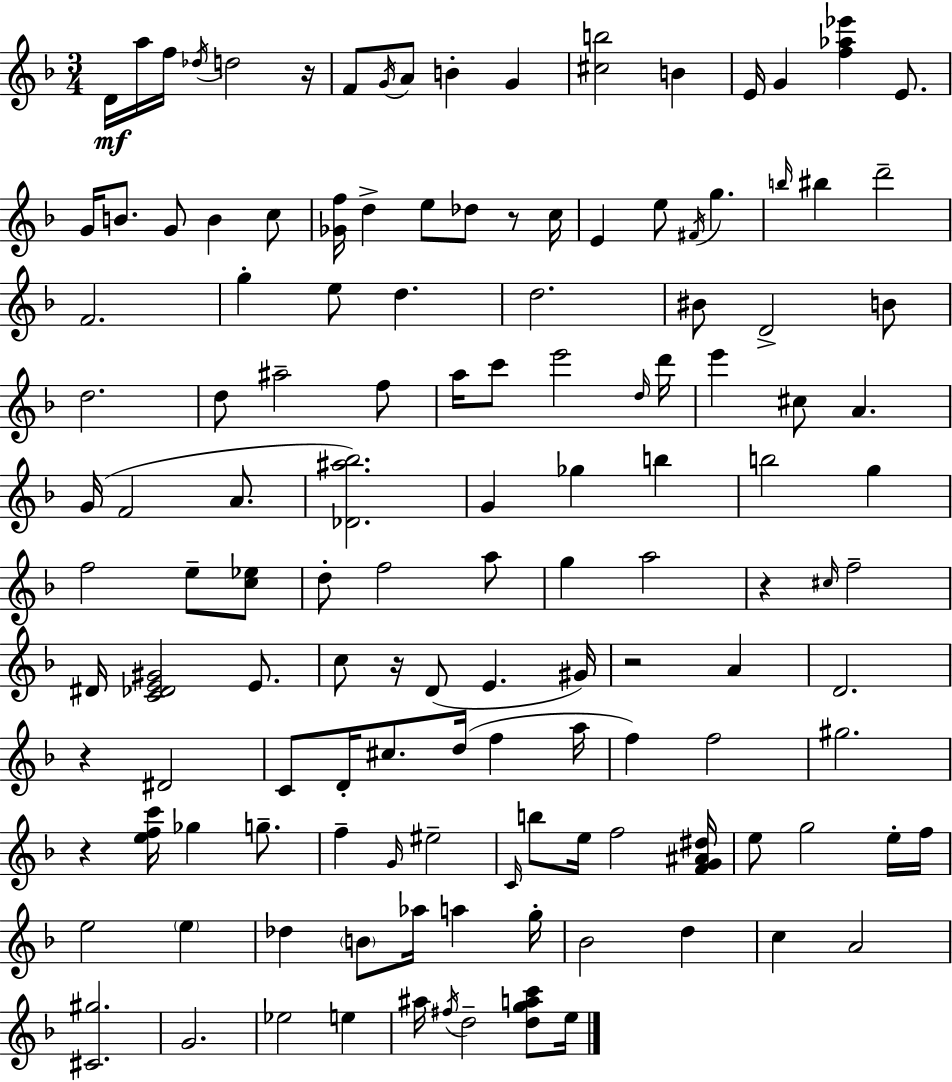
D4/s A5/s F5/s {Db5/s} D5/h R/s F4/e {G4/s} A4/e B4/q G4/q [C#5,B5]/h B4/q E4/s G4/q [F5,Ab5,Eb6]/q E4/e. G4/s B4/e. G4/e B4/q C5/e [Gb4,F5]/s D5/q E5/e Db5/e R/e C5/s E4/q E5/e {F#4/s} G5/q. {B5/s} B#5/q D6/h F4/h. G5/q E5/e D5/q. D5/h. B#4/e D4/h B4/e D5/h. D5/e A#5/h F5/e A5/s C6/e E6/h {D5/s} D6/s E6/q C#5/e A4/q. G4/s F4/h A4/e. [Db4,A#5,Bb5]/h. G4/q Gb5/q B5/q B5/h G5/q F5/h E5/e [C5,Eb5]/e D5/e F5/h A5/e G5/q A5/h R/q {C#5/s} F5/h D#4/s [C4,Db4,E4,G#4]/h E4/e. C5/e R/s D4/e E4/q. G#4/s R/h A4/q D4/h. R/q D#4/h C4/e D4/s C#5/e. D5/s F5/q A5/s F5/q F5/h G#5/h. R/q [E5,F5,C6]/s Gb5/q G5/e. F5/q {G4/s} E#5/h {C4/s} B5/e E5/s F5/h [F4,G4,A#4,D#5]/s E5/e G5/h E5/s F5/s E5/h E5/q Db5/q B4/e Ab5/s A5/q G5/s Bb4/h D5/q C5/q A4/h [C#4,G#5]/h. G4/h. Eb5/h E5/q A#5/s {F#5/s} D5/h [D5,G5,A5,C6]/e E5/s